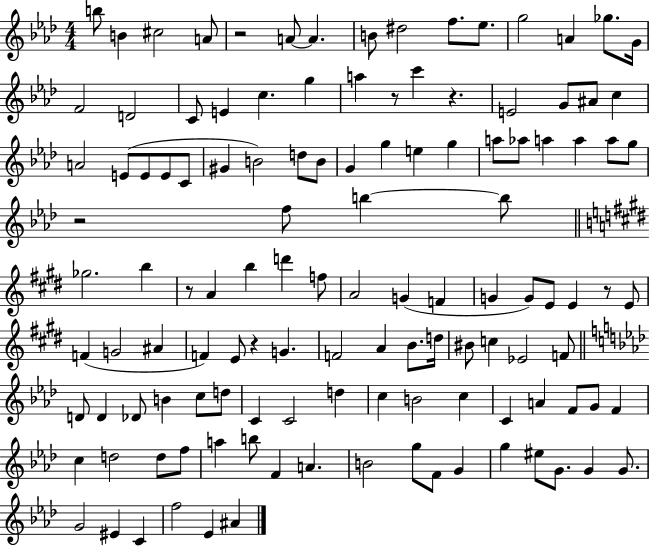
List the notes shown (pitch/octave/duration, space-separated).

B5/e B4/q C#5/h A4/e R/h A4/e A4/q. B4/e D#5/h F5/e. Eb5/e. G5/h A4/q Gb5/e. G4/s F4/h D4/h C4/e E4/q C5/q. G5/q A5/q R/e C6/q R/q. E4/h G4/e A#4/e C5/q A4/h E4/e E4/e E4/e C4/e G#4/q B4/h D5/e B4/e G4/q G5/q E5/q G5/q A5/e Ab5/e A5/q A5/q A5/e G5/e R/h F5/e B5/q B5/e Gb5/h. B5/q R/e A4/q B5/q D6/q F5/e A4/h G4/q F4/q G4/q G4/e E4/e E4/q R/e E4/e F4/q G4/h A#4/q F4/q E4/e R/q G4/q. F4/h A4/q B4/e. D5/s B#4/e C5/q Eb4/h F4/e D4/e D4/q Db4/e B4/q C5/e D5/e C4/q C4/h D5/q C5/q B4/h C5/q C4/q A4/q F4/e G4/e F4/q C5/q D5/h D5/e F5/e A5/q B5/e F4/q A4/q. B4/h G5/e F4/e G4/q G5/q E#5/e G4/e. G4/q G4/e. G4/h E#4/q C4/q F5/h Eb4/q A#4/q